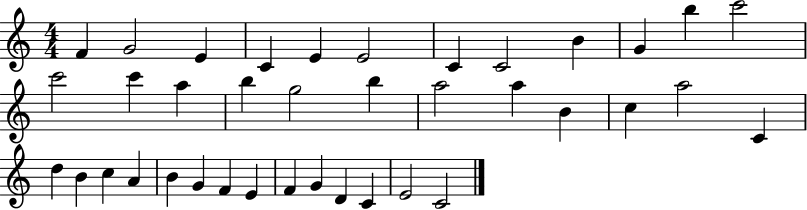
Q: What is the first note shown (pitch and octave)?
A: F4